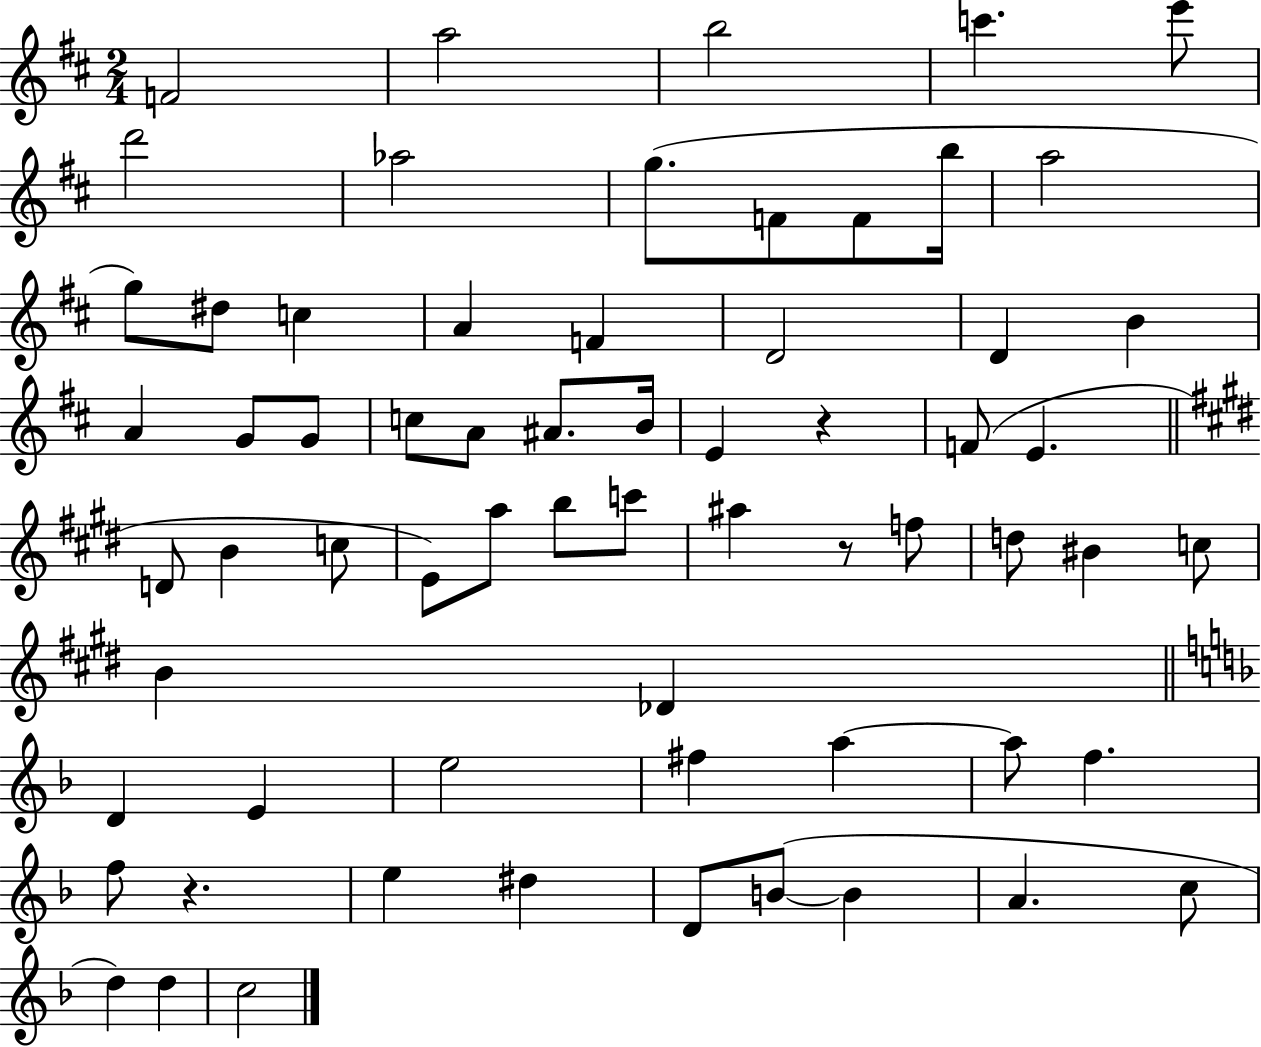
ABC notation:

X:1
T:
M:2/4
L:1/8
K:D
=F4 | a4 | b4 | =c'3 e' |
d'4 | _a4 | (g3/2 =F =F b/2 | a4 |
g) ^d =c2 | A2 =F2 | D4 | D2 B2 |
A2 G G | =c A ^A3/2 B/2 | E2 z2 | (=F E3 ||
K:E
=D B2 =c | E) a b =c' | ^a2 z =f | =d ^B2 =c |
B2 _D2 ||
K:Dm
D2 E2 | e4 | ^f2 a2- | a f3 |
f z3 | e2 ^d2 | D (=B- =B2 | A3 c |
d2) d2 | c4 |]